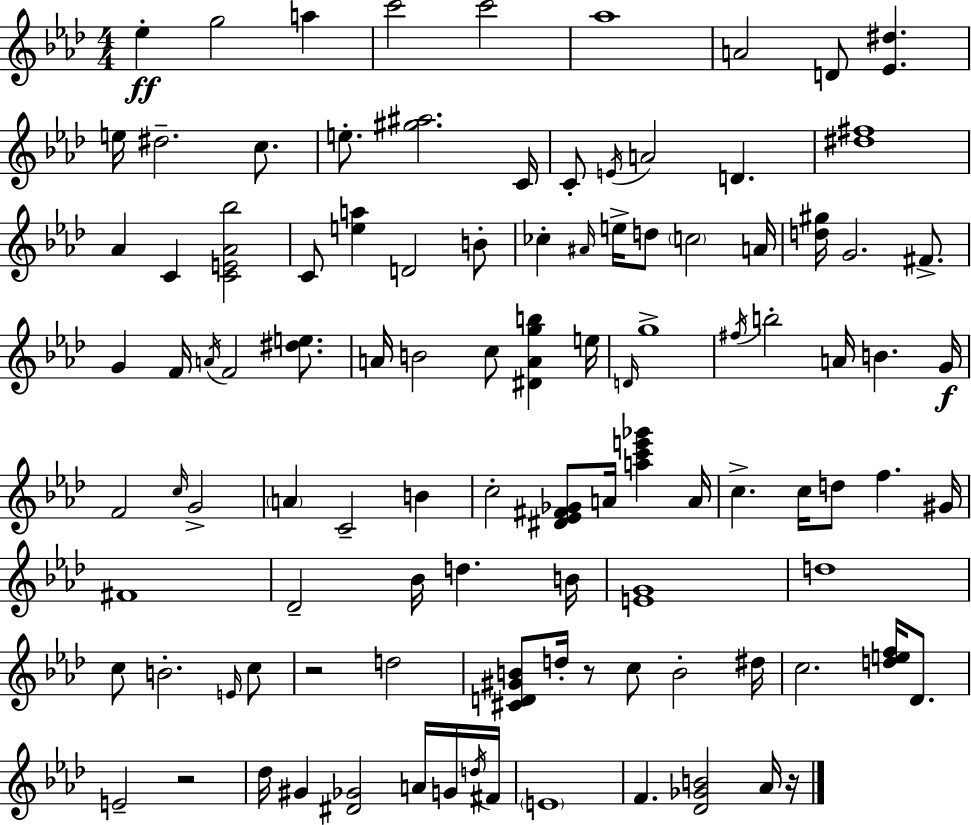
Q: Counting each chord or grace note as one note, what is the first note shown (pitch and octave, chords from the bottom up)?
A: Eb5